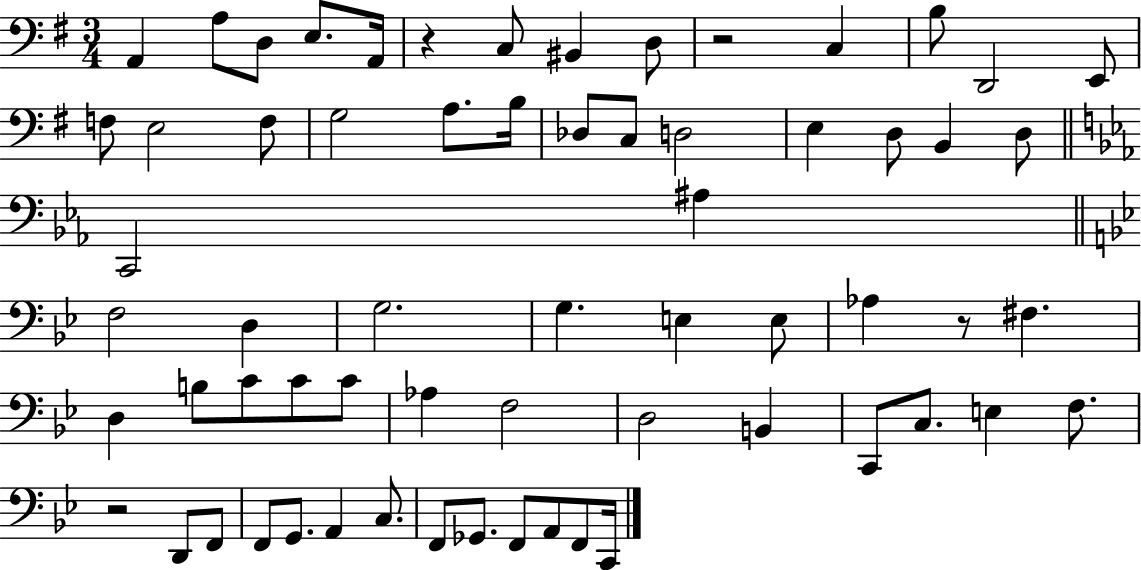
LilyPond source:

{
  \clef bass
  \numericTimeSignature
  \time 3/4
  \key g \major
  a,4 a8 d8 e8. a,16 | r4 c8 bis,4 d8 | r2 c4 | b8 d,2 e,8 | \break f8 e2 f8 | g2 a8. b16 | des8 c8 d2 | e4 d8 b,4 d8 | \break \bar "||" \break \key ees \major c,2 ais4 | \bar "||" \break \key bes \major f2 d4 | g2. | g4. e4 e8 | aes4 r8 fis4. | \break d4 b8 c'8 c'8 c'8 | aes4 f2 | d2 b,4 | c,8 c8. e4 f8. | \break r2 d,8 f,8 | f,8 g,8. a,4 c8. | f,8 ges,8. f,8 a,8 f,8 c,16 | \bar "|."
}